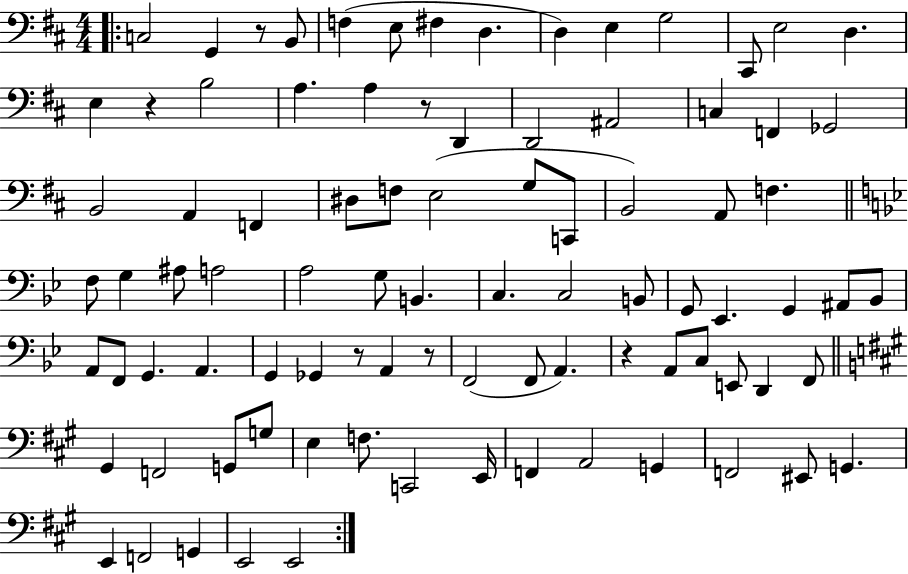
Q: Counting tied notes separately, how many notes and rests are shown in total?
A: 89